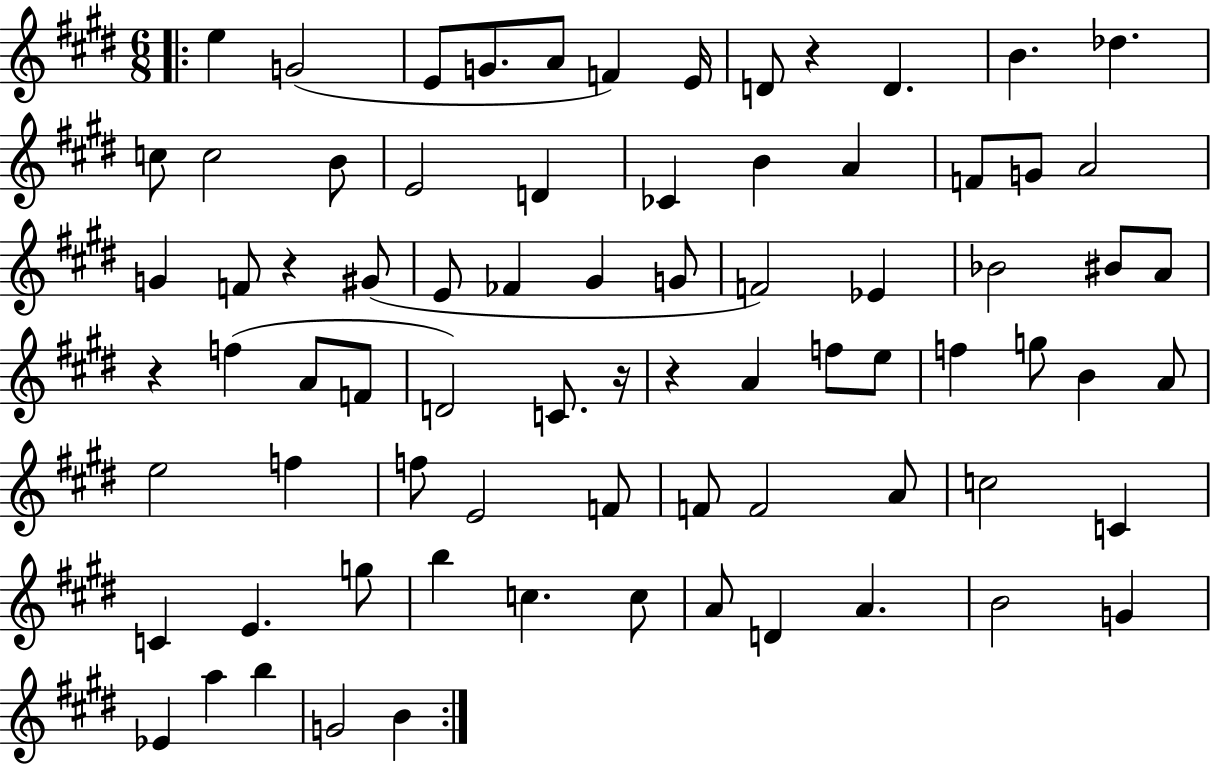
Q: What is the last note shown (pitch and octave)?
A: B4